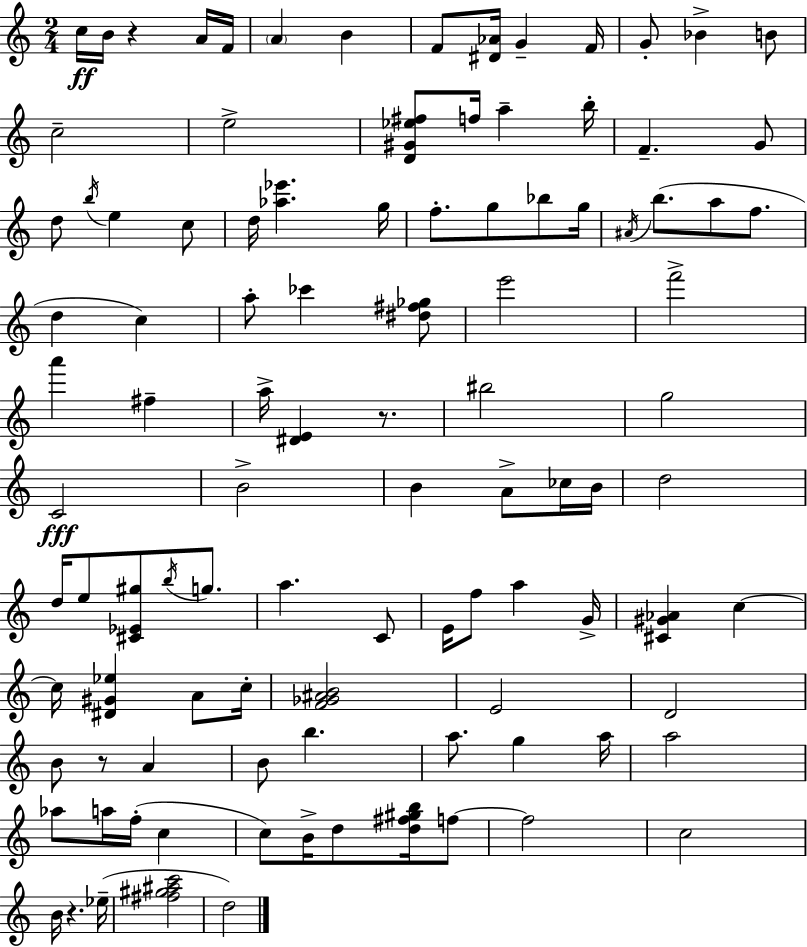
C5/s B4/s R/q A4/s F4/s A4/q B4/q F4/e [D#4,Ab4]/s G4/q F4/s G4/e Bb4/q B4/e C5/h E5/h [D4,G#4,Eb5,F#5]/e F5/s A5/q B5/s F4/q. G4/e D5/e {B5/s} E5/q C5/e D5/s [Ab5,Eb6]/q. G5/s F5/e. G5/e Bb5/e G5/s {A#4/s} B5/e. A5/e F5/e. D5/q C5/q A5/e Cb6/q [D#5,F#5,Gb5]/e E6/h F6/h A6/q F#5/q A5/s [D#4,E4]/q R/e. B#5/h G5/h C4/h B4/h B4/q A4/e Cb5/s B4/s D5/h D5/s E5/e [C#4,Eb4,G#5]/e {B5/s} G5/e. A5/q. C4/e E4/s F5/e A5/q G4/s [C#4,G#4,Ab4]/q C5/q C5/s [D#4,G#4,Eb5]/q A4/e C5/s [F4,Gb4,A#4,B4]/h E4/h D4/h B4/e R/e A4/q B4/e B5/q. A5/e. G5/q A5/s A5/h Ab5/e A5/s F5/s C5/q C5/e B4/s D5/e [D5,F#5,G#5,B5]/s F5/e F5/h C5/h B4/s R/q. Eb5/s [F#5,G#5,A#5,C6]/h D5/h